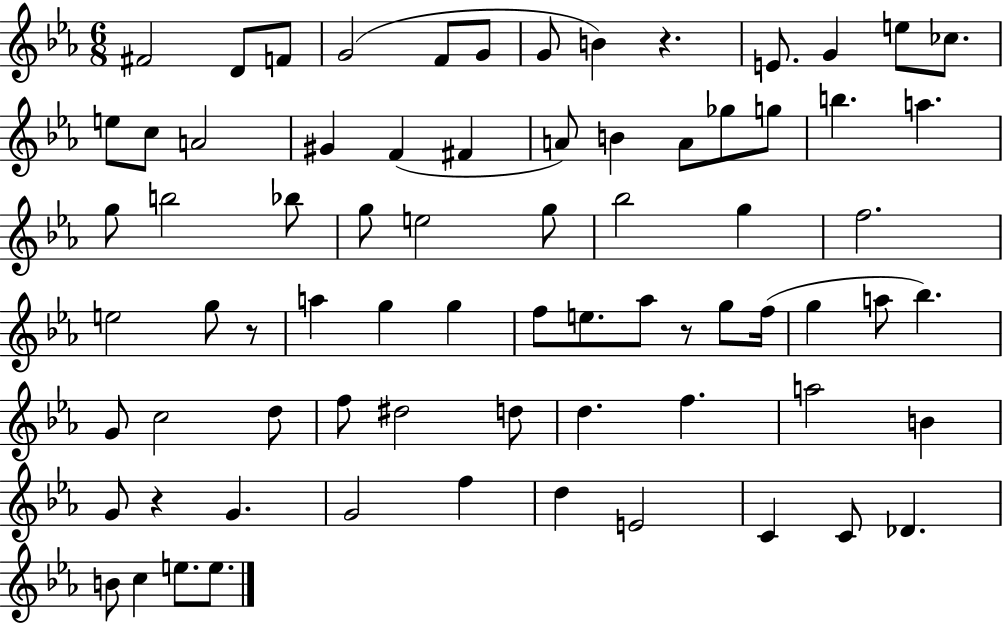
{
  \clef treble
  \numericTimeSignature
  \time 6/8
  \key ees \major
  fis'2 d'8 f'8 | g'2( f'8 g'8 | g'8 b'4) r4. | e'8. g'4 e''8 ces''8. | \break e''8 c''8 a'2 | gis'4 f'4( fis'4 | a'8) b'4 a'8 ges''8 g''8 | b''4. a''4. | \break g''8 b''2 bes''8 | g''8 e''2 g''8 | bes''2 g''4 | f''2. | \break e''2 g''8 r8 | a''4 g''4 g''4 | f''8 e''8. aes''8 r8 g''8 f''16( | g''4 a''8 bes''4.) | \break g'8 c''2 d''8 | f''8 dis''2 d''8 | d''4. f''4. | a''2 b'4 | \break g'8 r4 g'4. | g'2 f''4 | d''4 e'2 | c'4 c'8 des'4. | \break b'8 c''4 e''8. e''8. | \bar "|."
}